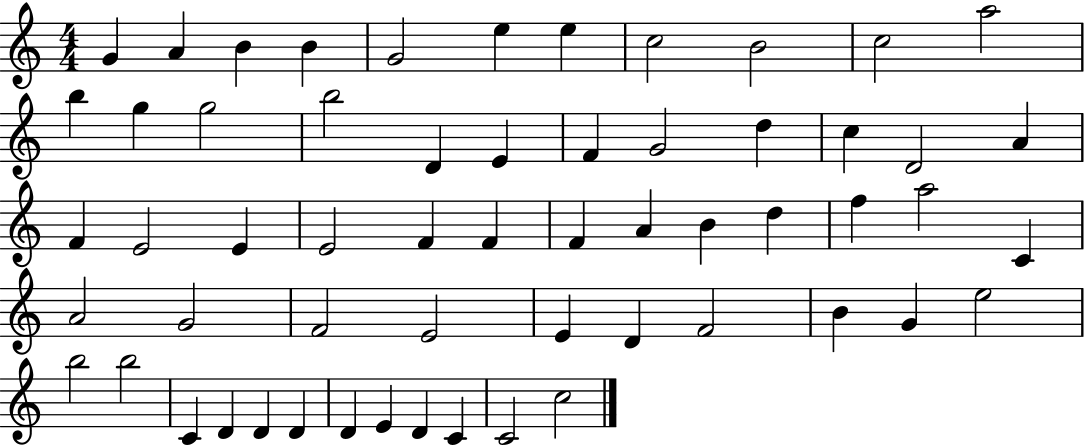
X:1
T:
M:4/4
L:1/8
K:C
G2 A2 B2 B2 | G4 e2 e2 | c4 B4 | c4 a4 |
b2 g2 g4 | b4 D2 E2 | F2 G4 d2 | c2 D4 A2 |
F2 E4 E2 | E4 F2 F2 | F2 A2 B2 d2 | f2 a4 C2 |
A4 G4 | F4 E4 | E2 D2 F4 | B2 G2 e4 |
b4 b4 | C2 D2 D2 D2 | D2 E2 D2 C2 | C4 c4 |]